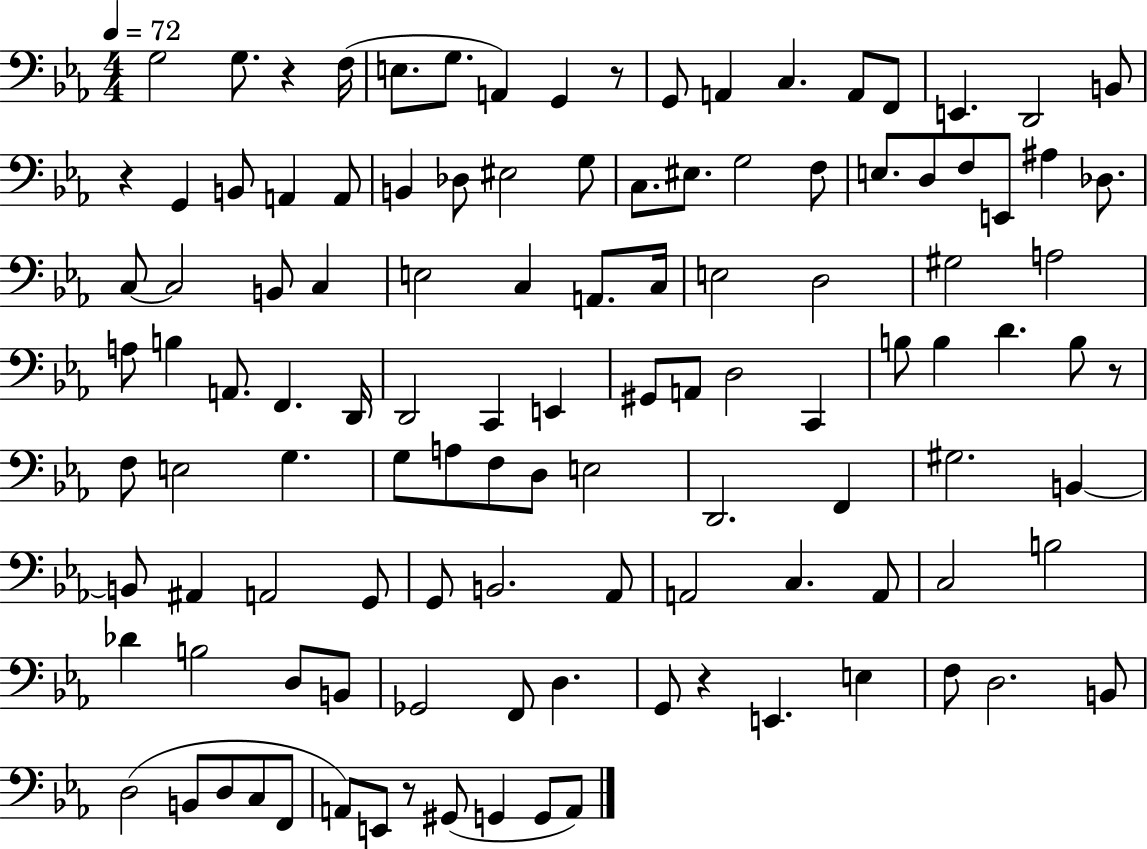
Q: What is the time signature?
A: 4/4